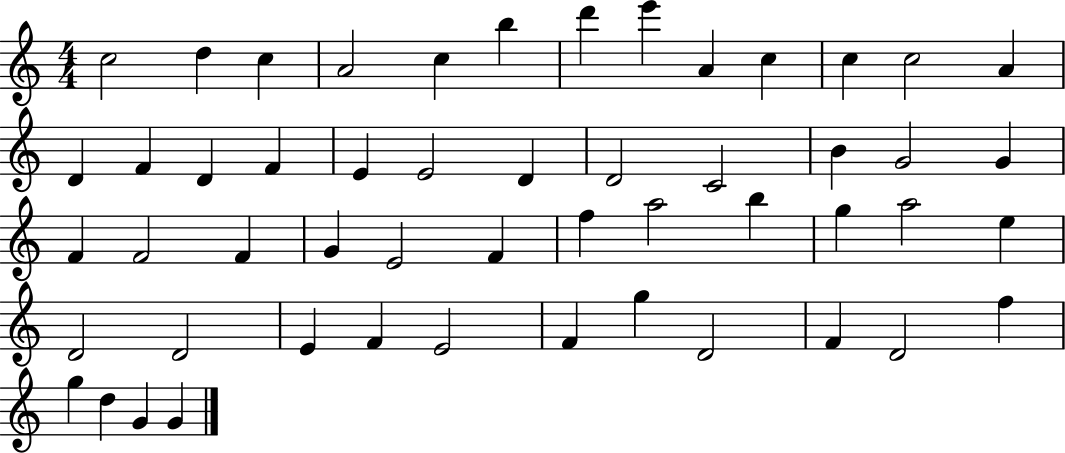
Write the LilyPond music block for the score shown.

{
  \clef treble
  \numericTimeSignature
  \time 4/4
  \key c \major
  c''2 d''4 c''4 | a'2 c''4 b''4 | d'''4 e'''4 a'4 c''4 | c''4 c''2 a'4 | \break d'4 f'4 d'4 f'4 | e'4 e'2 d'4 | d'2 c'2 | b'4 g'2 g'4 | \break f'4 f'2 f'4 | g'4 e'2 f'4 | f''4 a''2 b''4 | g''4 a''2 e''4 | \break d'2 d'2 | e'4 f'4 e'2 | f'4 g''4 d'2 | f'4 d'2 f''4 | \break g''4 d''4 g'4 g'4 | \bar "|."
}